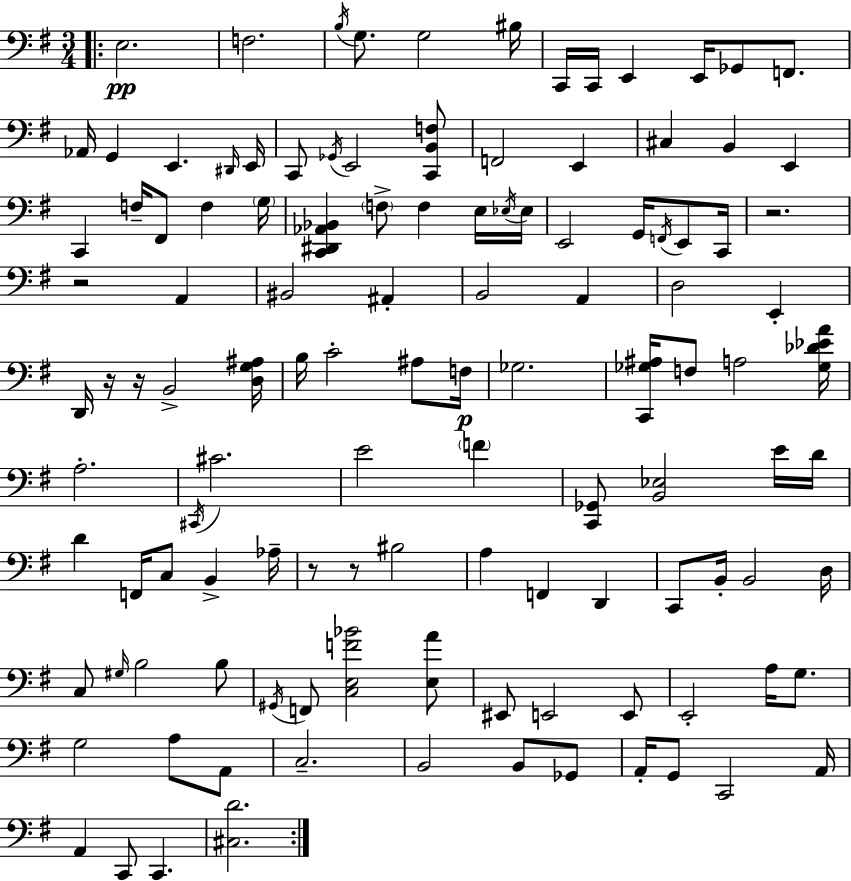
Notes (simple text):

E3/h. F3/h. {B3/s} G3/e. G3/h B#3/s C2/s C2/s E2/q E2/s Gb2/e F2/e. Ab2/s G2/q E2/q. {D#2/s} E2/s C2/e {Gb2/s} E2/h [C2,B2,F3]/e F2/h E2/q C#3/q B2/q E2/q C2/q F3/s F#2/e F3/q G3/s [C2,D#2,Ab2,Bb2]/q F3/e F3/q E3/s {Eb3/s} Eb3/s E2/h G2/s {F2/s} E2/e C2/s R/h. R/h A2/q B#2/h A#2/q B2/h A2/q D3/h E2/q D2/s R/s R/s B2/h [D3,G3,A#3]/s B3/s C4/h A#3/e F3/s Gb3/h. [C2,Gb3,A#3]/s F3/e A3/h [Gb3,Db4,Eb4,A4]/s A3/h. {C#2/s} C#4/h. E4/h F4/q [C2,Gb2]/e [B2,Eb3]/h E4/s D4/s D4/q F2/s C3/e B2/q Ab3/s R/e R/e B#3/h A3/q F2/q D2/q C2/e B2/s B2/h D3/s C3/e {G#3/s} B3/h B3/e {G#2/s} F2/e [C3,E3,F4,Bb4]/h [E3,A4]/e E#2/e E2/h E2/e E2/h A3/s G3/e. G3/h A3/e A2/e C3/h. B2/h B2/e Gb2/e A2/s G2/e C2/h A2/s A2/q C2/e C2/q. [C#3,D4]/h.